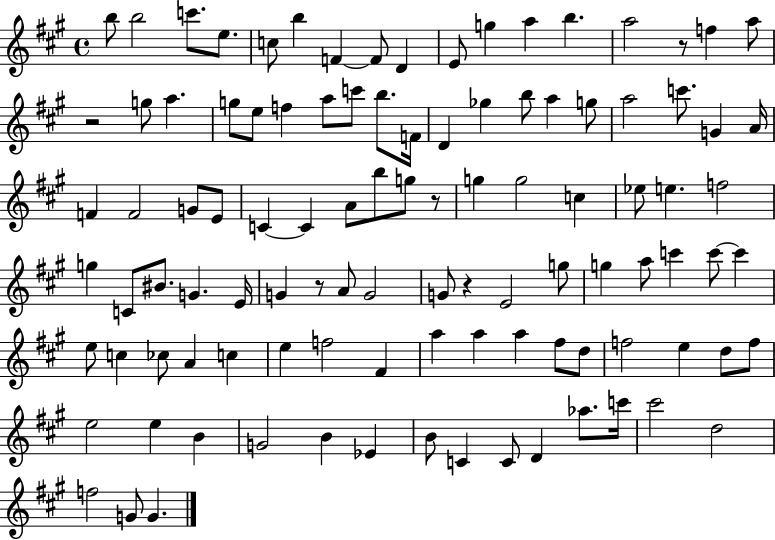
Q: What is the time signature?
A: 4/4